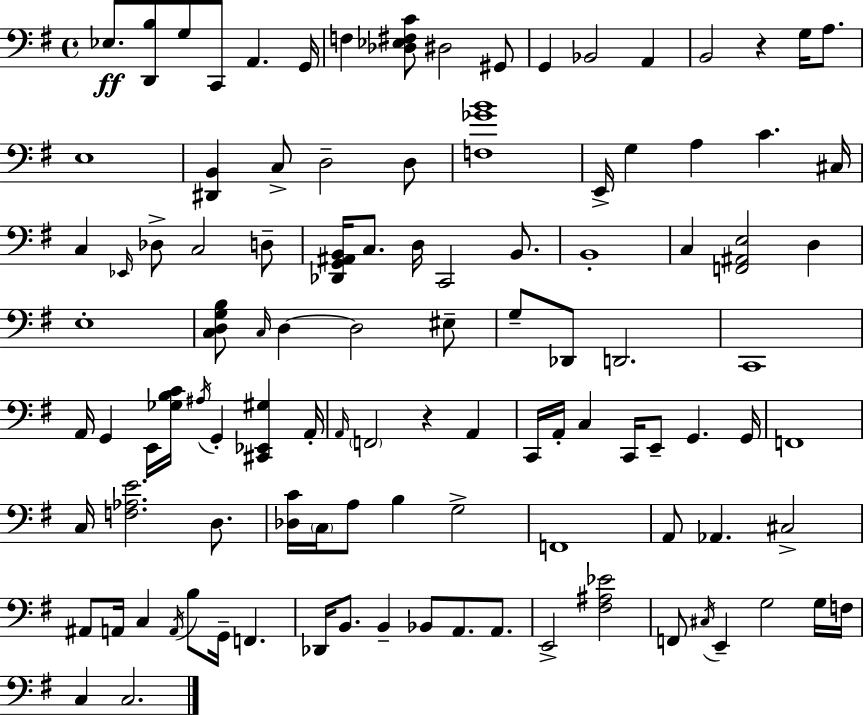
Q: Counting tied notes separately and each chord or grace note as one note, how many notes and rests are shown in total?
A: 107